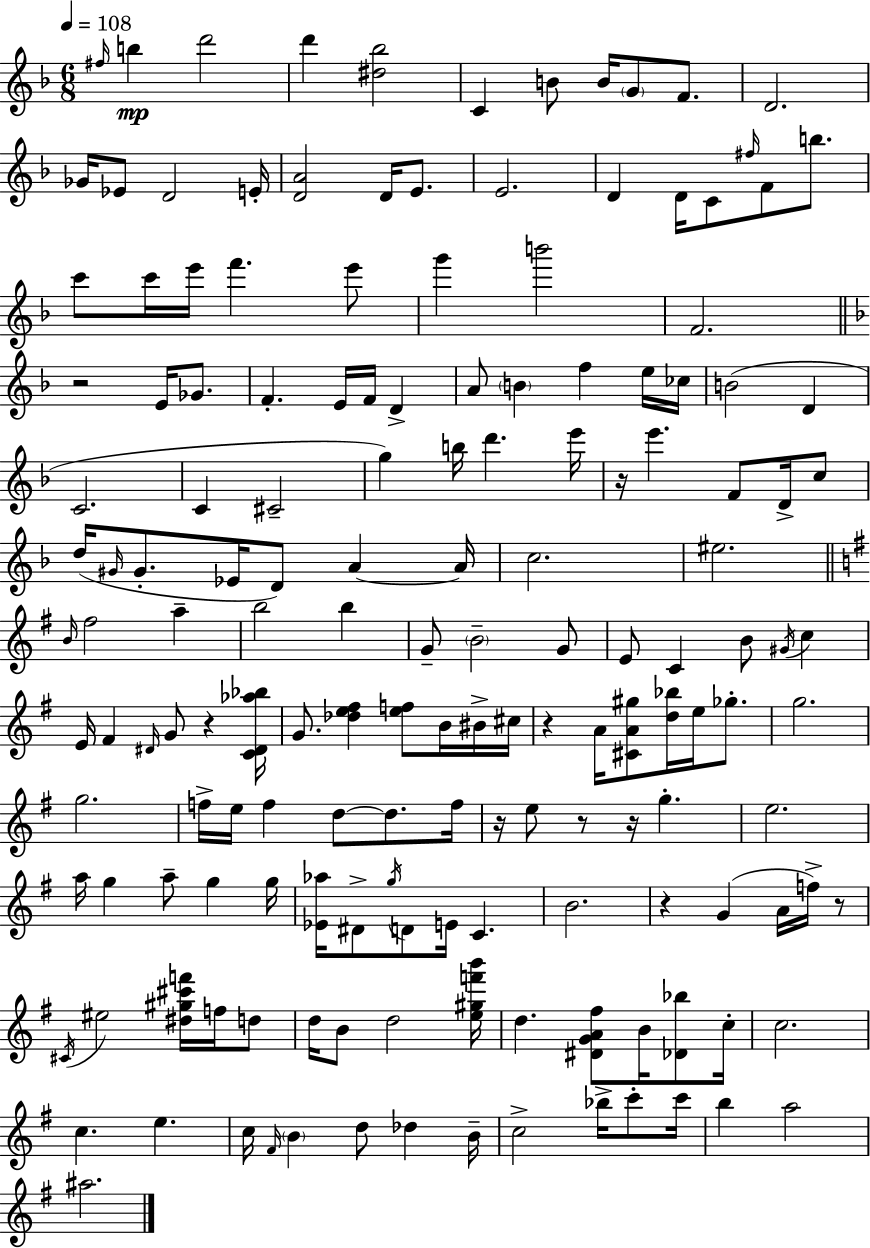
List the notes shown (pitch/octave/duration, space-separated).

{F#5/s} B5/q D6/h D6/q [D#5,Bb5]/h C4/q B4/e B4/s G4/e F4/e. D4/h. Gb4/s Eb4/e D4/h E4/s [D4,A4]/h D4/s E4/e. E4/h. D4/q D4/s C4/e {F#5/s} F4/e B5/e. C6/e C6/s E6/s F6/q. E6/e G6/q B6/h F4/h. R/h E4/s Gb4/e. F4/q. E4/s F4/s D4/q A4/e B4/q F5/q E5/s Cb5/s B4/h D4/q C4/h. C4/q C#4/h G5/q B5/s D6/q. E6/s R/s E6/q. F4/e D4/s C5/e D5/s {G#4/s} G#4/e. Eb4/s D4/e A4/q A4/s C5/h. E#5/h. {B4/s} F#5/h A5/q B5/h B5/q G4/e B4/h G4/e E4/e C4/q B4/e {G#4/s} C5/q E4/s F#4/q {D#4/s} G4/e R/q [C4,D#4,Ab5,Bb5]/s G4/e. [Db5,E5,F#5]/q [E5,F5]/e B4/s B#4/s C#5/s R/q A4/s [C#4,A4,G#5]/e [D5,Bb5]/s E5/s Gb5/e. G5/h. G5/h. F5/s E5/s F5/q D5/e D5/e. F5/s R/s E5/e R/e R/s G5/q. E5/h. A5/s G5/q A5/e G5/q G5/s [Eb4,Ab5]/s D#4/e {G5/s} D4/e E4/s C4/q. B4/h. R/q G4/q A4/s F5/s R/e {C#4/s} E#5/h [D#5,G#5,C#6,F6]/s F5/s D5/e D5/s B4/e D5/h [E5,G#5,F6,B6]/s D5/q. [D#4,G4,A4,F#5]/e B4/s [Db4,Bb5]/e C5/s C5/h. C5/q. E5/q. C5/s {F#4/s} B4/q D5/e Db5/q B4/s C5/h Bb5/s C6/e C6/s B5/q A5/h A#5/h.